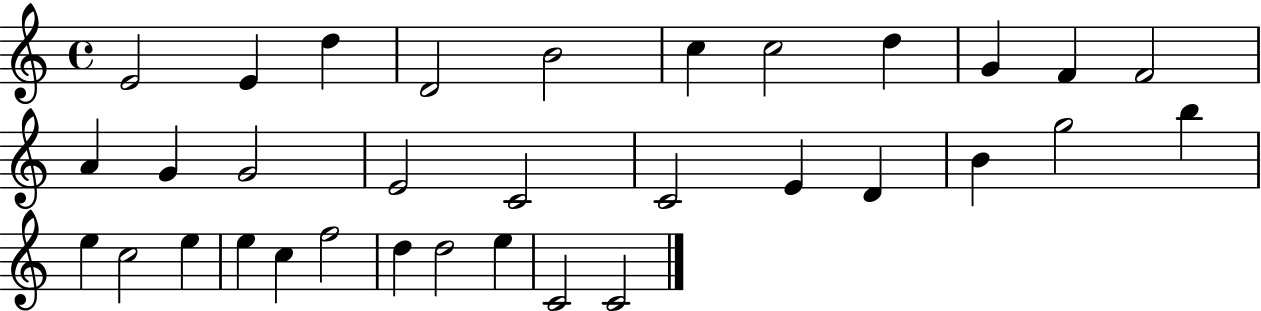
X:1
T:
M:C
L:1/8
K:C
E4 E2 d2 | D4 B4 | c2 c4 d2 | G2 F2 F4 |
A2 G2 G4 | E4 C4 | C4 E2 D2 | B2 g4 b2 |
e2 c4 e2 | e2 c2 f4 | d2 d4 e2 | C4 C4 |]